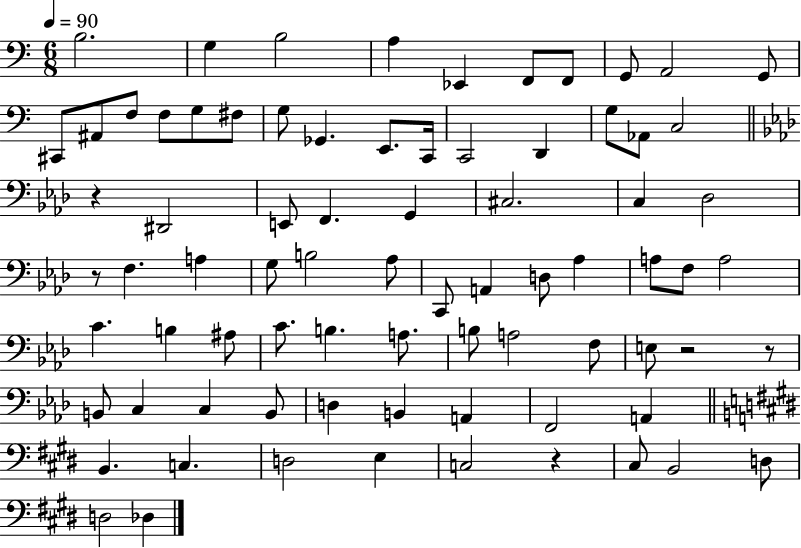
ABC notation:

X:1
T:
M:6/8
L:1/8
Q:1/4=90
K:C clef=bass
B,6 | G,2 B,4 | A,2 _E,,2 F,, F,, | G,, A,,4 G,, |
^C,, ^A,, F, F, G, ^F, | G, _G,,3 E,,3/2 C,,/2 | C,,4 D,,2 | G, _A,, C,4 ||
K:Ab clef=bass
z2 ^D,,4 | =E,, F,,3 G,,2 | ^C,6 | C,2 D,4 |
z F,3 =A,2 | G, =B,4 A, | C,, =A,,2 =D, _A,2 | =A, F, =A,4 |
C3 =B,2 ^A, | C3/2 =B,3 =A,3/2 | =B, =A,4 F, | =E, z4 z |
=B,, C,2 C,2 =B,, | =D,2 =B,,2 =A,,2 | F,,4 =A,,2 ||
K:E clef=bass
B,,3 =C,3 | =D,4 E,2 | =C,4 z2 | C, B,,4 =D, |
=D,4 _D,2 |]